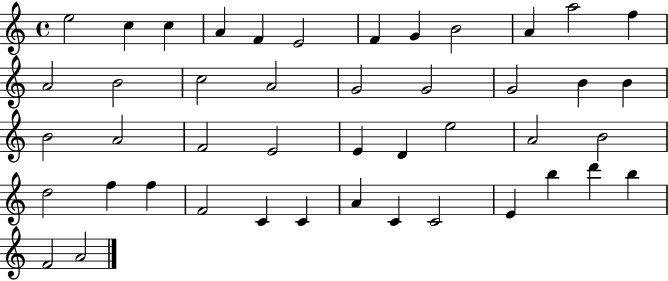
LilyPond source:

{
  \clef treble
  \time 4/4
  \defaultTimeSignature
  \key c \major
  e''2 c''4 c''4 | a'4 f'4 e'2 | f'4 g'4 b'2 | a'4 a''2 f''4 | \break a'2 b'2 | c''2 a'2 | g'2 g'2 | g'2 b'4 b'4 | \break b'2 a'2 | f'2 e'2 | e'4 d'4 e''2 | a'2 b'2 | \break d''2 f''4 f''4 | f'2 c'4 c'4 | a'4 c'4 c'2 | e'4 b''4 d'''4 b''4 | \break f'2 a'2 | \bar "|."
}